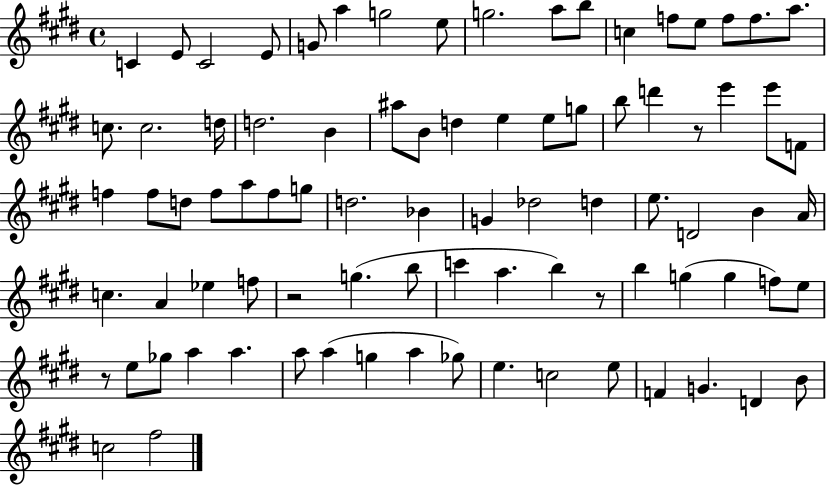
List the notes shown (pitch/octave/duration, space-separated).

C4/q E4/e C4/h E4/e G4/e A5/q G5/h E5/e G5/h. A5/e B5/e C5/q F5/e E5/e F5/e F5/e. A5/e. C5/e. C5/h. D5/s D5/h. B4/q A#5/e B4/e D5/q E5/q E5/e G5/e B5/e D6/q R/e E6/q E6/e F4/e F5/q F5/e D5/e F5/e A5/e F5/e G5/e D5/h. Bb4/q G4/q Db5/h D5/q E5/e. D4/h B4/q A4/s C5/q. A4/q Eb5/q F5/e R/h G5/q. B5/e C6/q A5/q. B5/q R/e B5/q G5/q G5/q F5/e E5/e R/e E5/e Gb5/e A5/q A5/q. A5/e A5/q G5/q A5/q Gb5/e E5/q. C5/h E5/e F4/q G4/q. D4/q B4/e C5/h F#5/h